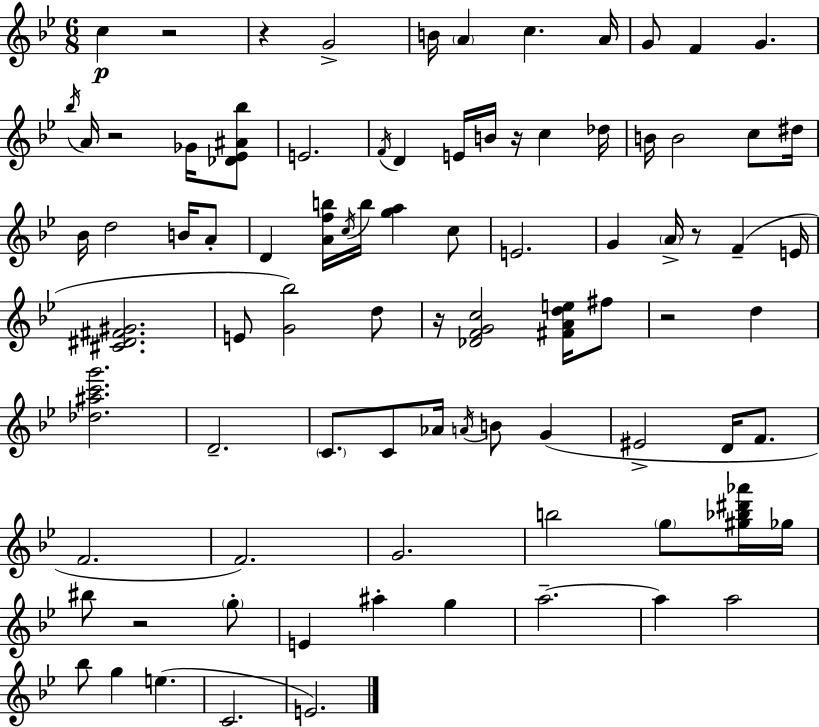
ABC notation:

X:1
T:
M:6/8
L:1/8
K:Bb
!p!c2 z4 | z2 !accent!G4 | =B/2 A2 c3 A/2 | G F2 G3 |
{/b/2} A/2 z4 _G/2 [_DE^Ab] | =E6 | {/F/2} D2 =E/2 =B/2 z/2 c2 _d/2 | =B/2 =B4 c ^d/2 |
B/2 d4 =B/2 .A | D2 [Af=b]/2 {/c/2} =b/2 [ga]2 c | =E6 | G2 !accent!A/2 z (!tenuto!F2 =E/2 |
[^C^D^F^G]6 | =E [Gb]4) d | z/2 [_DFGc]4 [^FA=d=e]/2 ^f | z4 d2 |
[_d^ac'g']6 | !tenuto!D6 | C3/2 C _A/2 {/=A/2} =B (G2 | !accent!^E4 D/2 F3/2 |
F6 | F6) | G6 | =b4 g [^g_b^d'_a']/2 _g/2 |
^b z4 .g | =E2 .^a2 g2 | !tenuto!a6- | a2 a4 |
b g2 (=e3 | C6 | =E6) |]